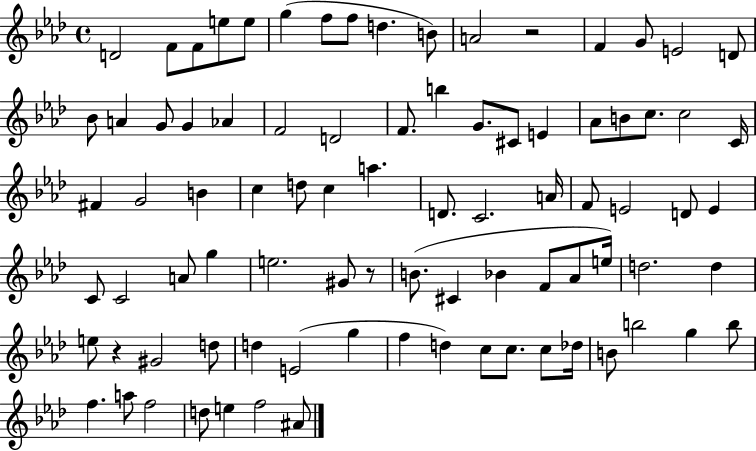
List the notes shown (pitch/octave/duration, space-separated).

D4/h F4/e F4/e E5/e E5/e G5/q F5/e F5/e D5/q. B4/e A4/h R/h F4/q G4/e E4/h D4/e Bb4/e A4/q G4/e G4/q Ab4/q F4/h D4/h F4/e. B5/q G4/e. C#4/e E4/q Ab4/e B4/e C5/e. C5/h C4/s F#4/q G4/h B4/q C5/q D5/e C5/q A5/q. D4/e. C4/h. A4/s F4/e E4/h D4/e E4/q C4/e C4/h A4/e G5/q E5/h. G#4/e R/e B4/e. C#4/q Bb4/q F4/e Ab4/e E5/s D5/h. D5/q E5/e R/q G#4/h D5/e D5/q E4/h G5/q F5/q D5/q C5/e C5/e. C5/e Db5/s B4/e B5/h G5/q B5/e F5/q. A5/e F5/h D5/e E5/q F5/h A#4/e